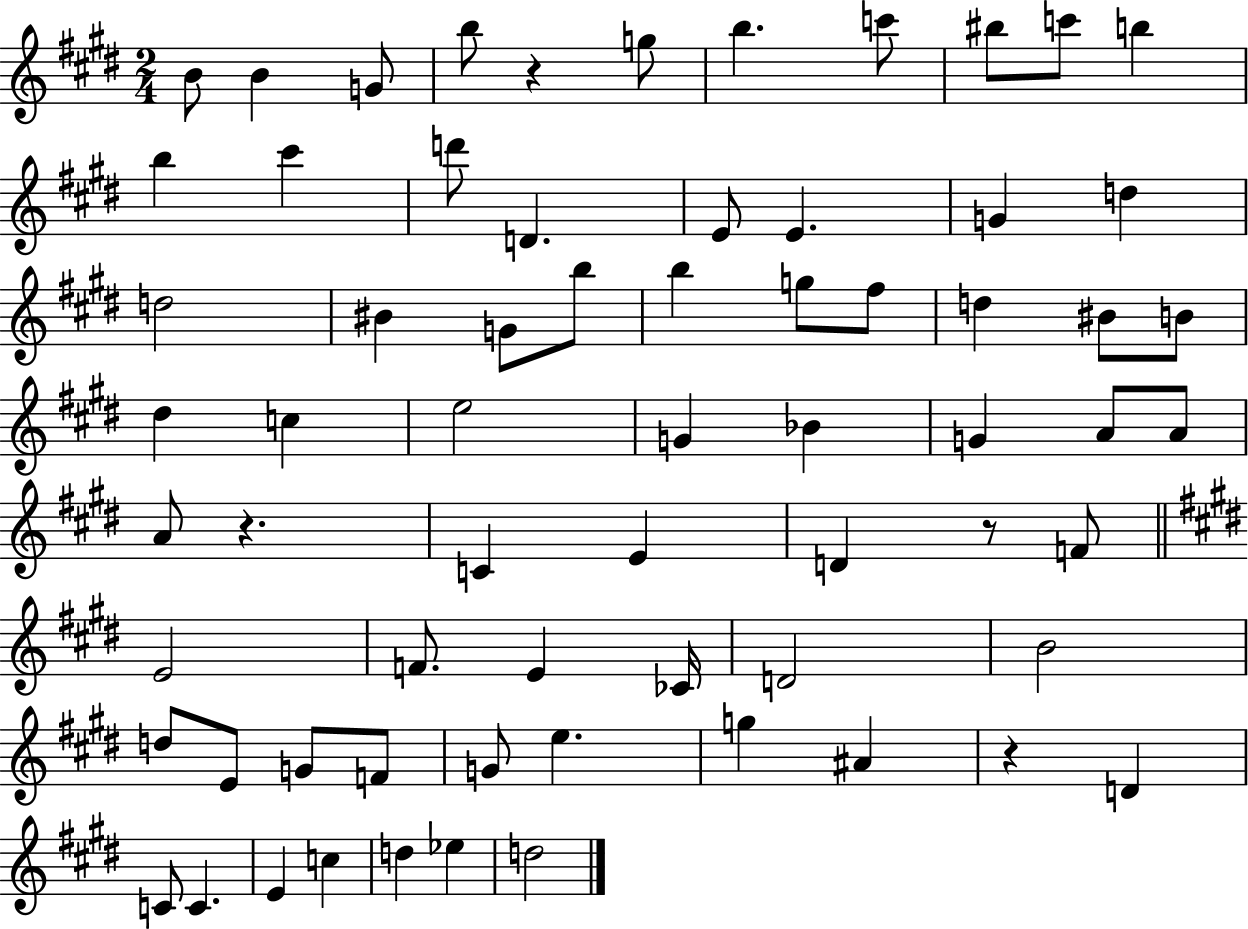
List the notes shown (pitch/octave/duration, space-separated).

B4/e B4/q G4/e B5/e R/q G5/e B5/q. C6/e B#5/e C6/e B5/q B5/q C#6/q D6/e D4/q. E4/e E4/q. G4/q D5/q D5/h B#4/q G4/e B5/e B5/q G5/e F#5/e D5/q B#4/e B4/e D#5/q C5/q E5/h G4/q Bb4/q G4/q A4/e A4/e A4/e R/q. C4/q E4/q D4/q R/e F4/e E4/h F4/e. E4/q Cb4/s D4/h B4/h D5/e E4/e G4/e F4/e G4/e E5/q. G5/q A#4/q R/q D4/q C4/e C4/q. E4/q C5/q D5/q Eb5/q D5/h